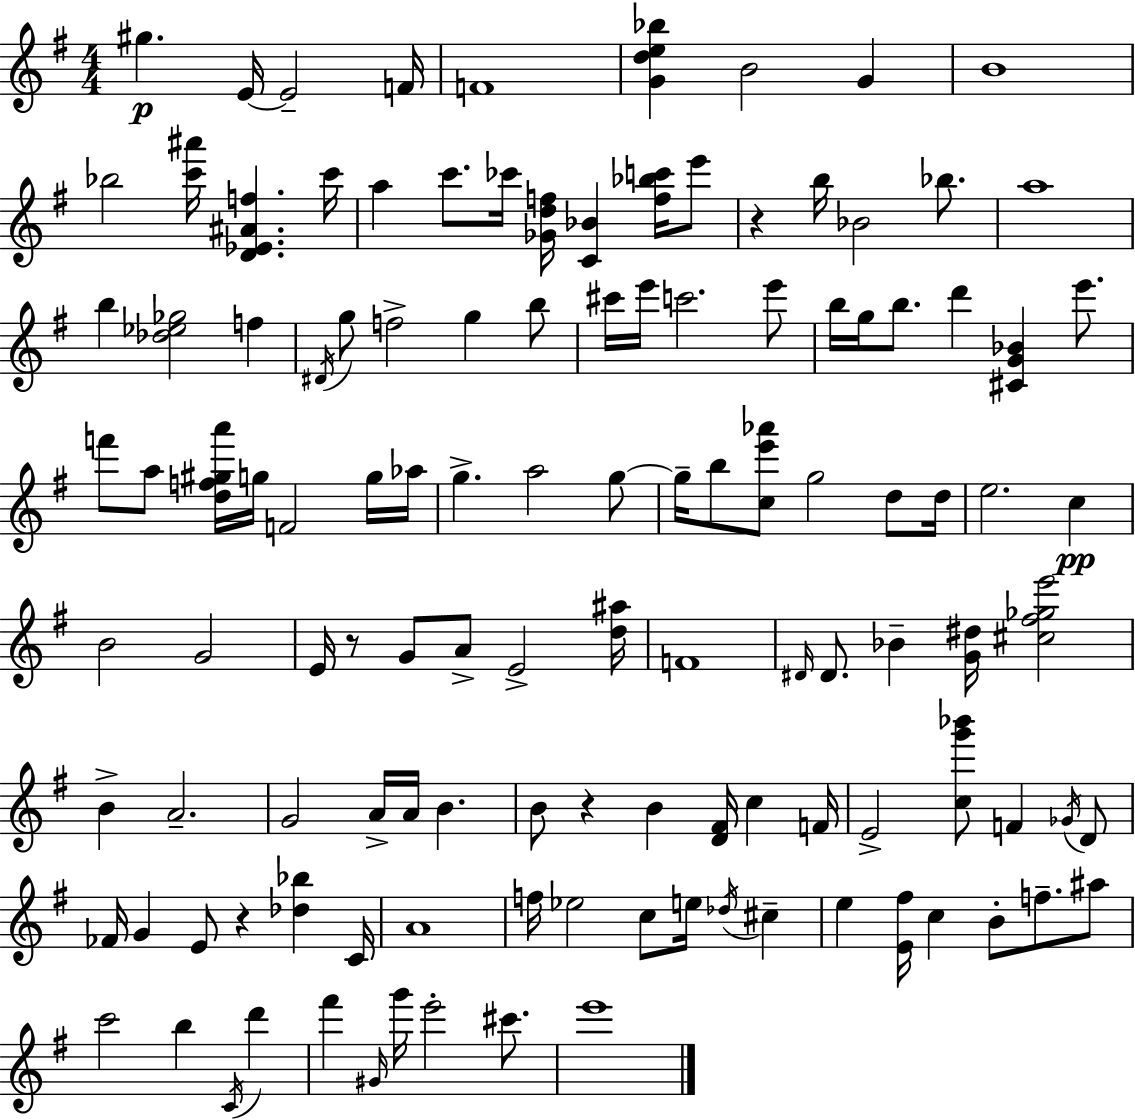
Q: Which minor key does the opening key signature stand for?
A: E minor